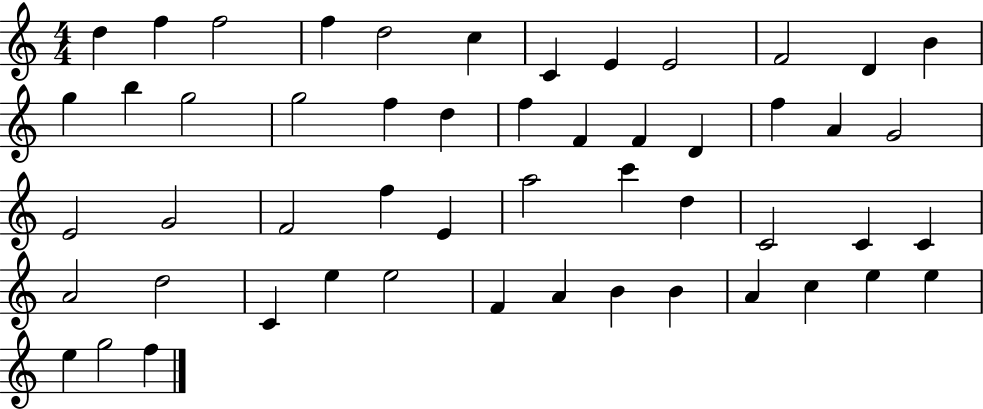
{
  \clef treble
  \numericTimeSignature
  \time 4/4
  \key c \major
  d''4 f''4 f''2 | f''4 d''2 c''4 | c'4 e'4 e'2 | f'2 d'4 b'4 | \break g''4 b''4 g''2 | g''2 f''4 d''4 | f''4 f'4 f'4 d'4 | f''4 a'4 g'2 | \break e'2 g'2 | f'2 f''4 e'4 | a''2 c'''4 d''4 | c'2 c'4 c'4 | \break a'2 d''2 | c'4 e''4 e''2 | f'4 a'4 b'4 b'4 | a'4 c''4 e''4 e''4 | \break e''4 g''2 f''4 | \bar "|."
}